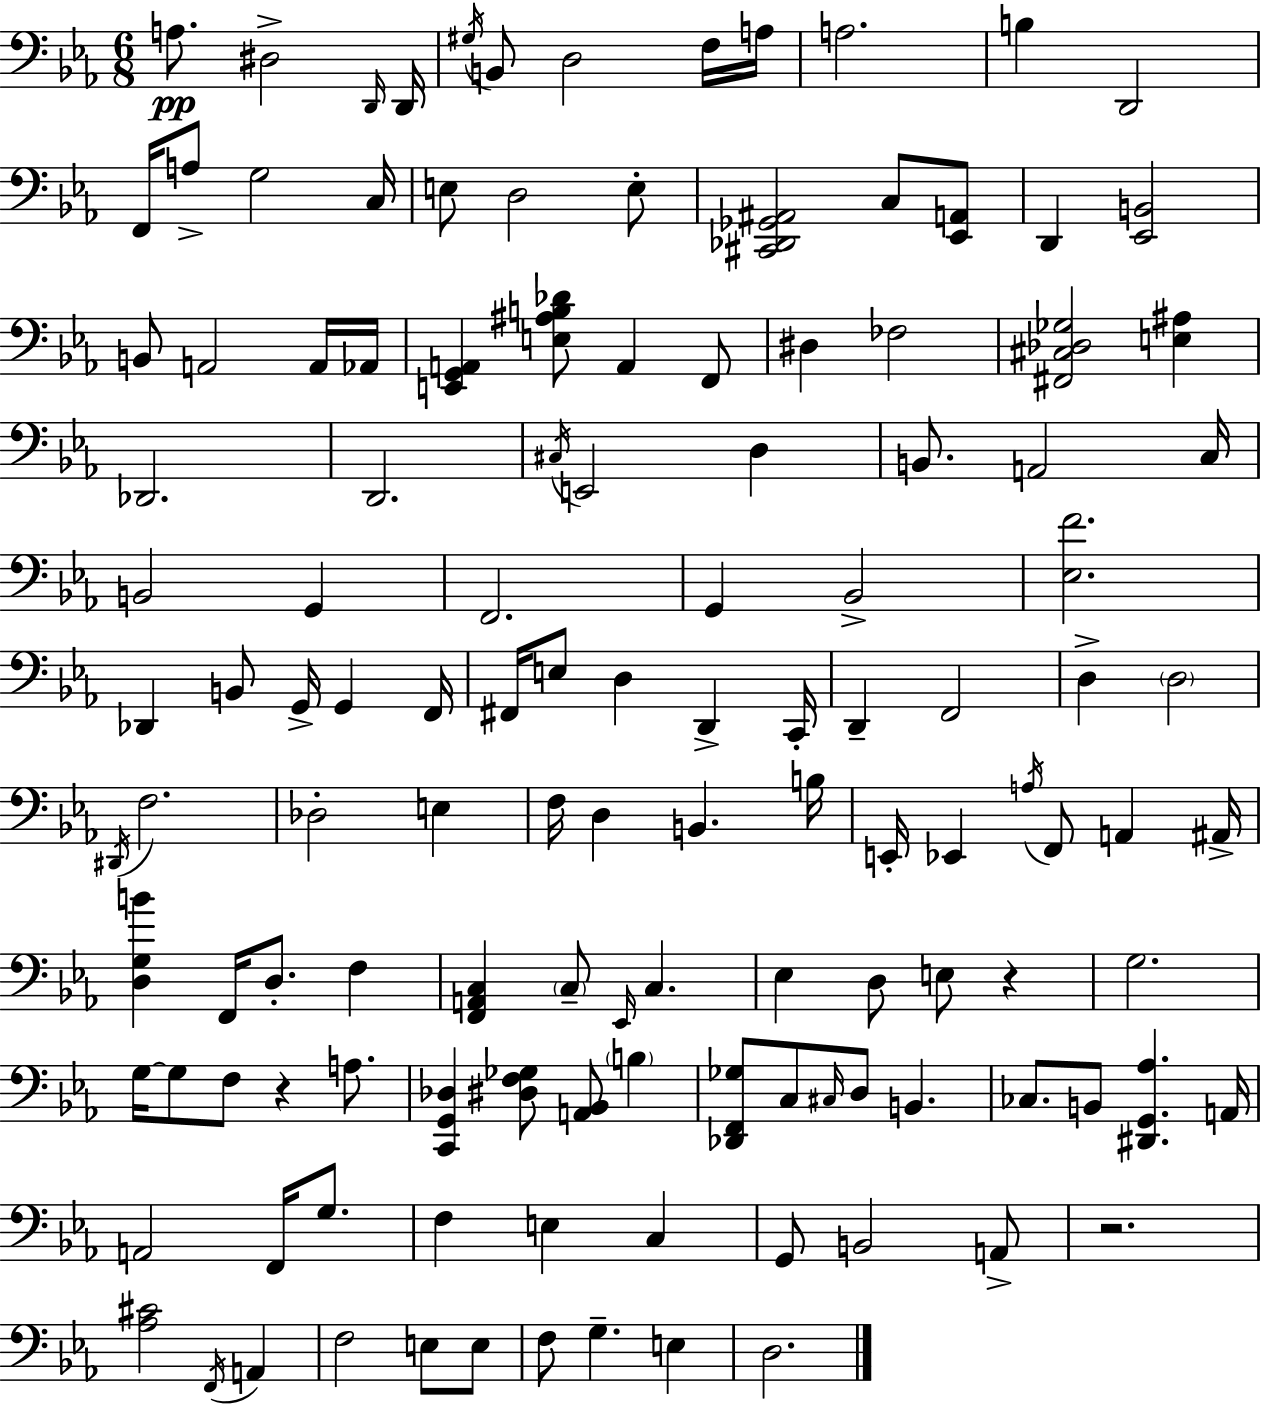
{
  \clef bass
  \numericTimeSignature
  \time 6/8
  \key ees \major
  a8.\pp dis2-> \grace { d,16 } d,16 | \acciaccatura { gis16 } b,8 d2 f16 a16 | a2. | b4 d,2 | \break f,16 a8-> g2 c16 | e8 d2 e8-. | <cis, des, ges, ais,>2 c8 <ees, a,>8 | d,4 <ees, b,>2 | \break b,8 a,2 a,16 aes,16 | <e, g, a,>4 <e ais b des'>8 a,4 f,8 | dis4 fes2 | <fis, cis des ges>2 <e ais>4 | \break des,2. | d,2. | \acciaccatura { cis16 } e,2 d4 | b,8. a,2 c16 | \break b,2 g,4 | f,2. | g,4 bes,2-> | <ees f'>2. | \break des,4 b,8 g,16-> g,4 f,16 | fis,16 e8 d4 d,4-> c,16-. | d,4-- f,2 | d4-> \parenthesize d2 | \break \acciaccatura { dis,16 } f2. | des2-. e4 | f16 d4 b,4. b16 | e,16-. ees,4 \acciaccatura { a16 } f,8 a,4 ais,16-> | \break <d g b'>4 f,16 d8.-. f4 | <f, a, c>4 \parenthesize c8-- \grace { ees,16 } c4. | ees4 d8 e8 r4 | g2. | \break g16~ g8 f8 r4 a8. | <c, g, des>4 <dis f ges>8 <a, bes,>8 \parenthesize b4 | <des, f, ges>8 c8 \grace { cis16 } d8 b,4. | ces8. b,8 <dis, g, aes>4. a,16 | \break a,2 f,16 g8. | f4 e4 c4 | g,8 b,2 a,8-> | r2. | \break <aes cis'>2 \acciaccatura { f,16 } a,4 | f2 e8 e8 | f8 g4.-- e4 | d2. | \break \bar "|."
}